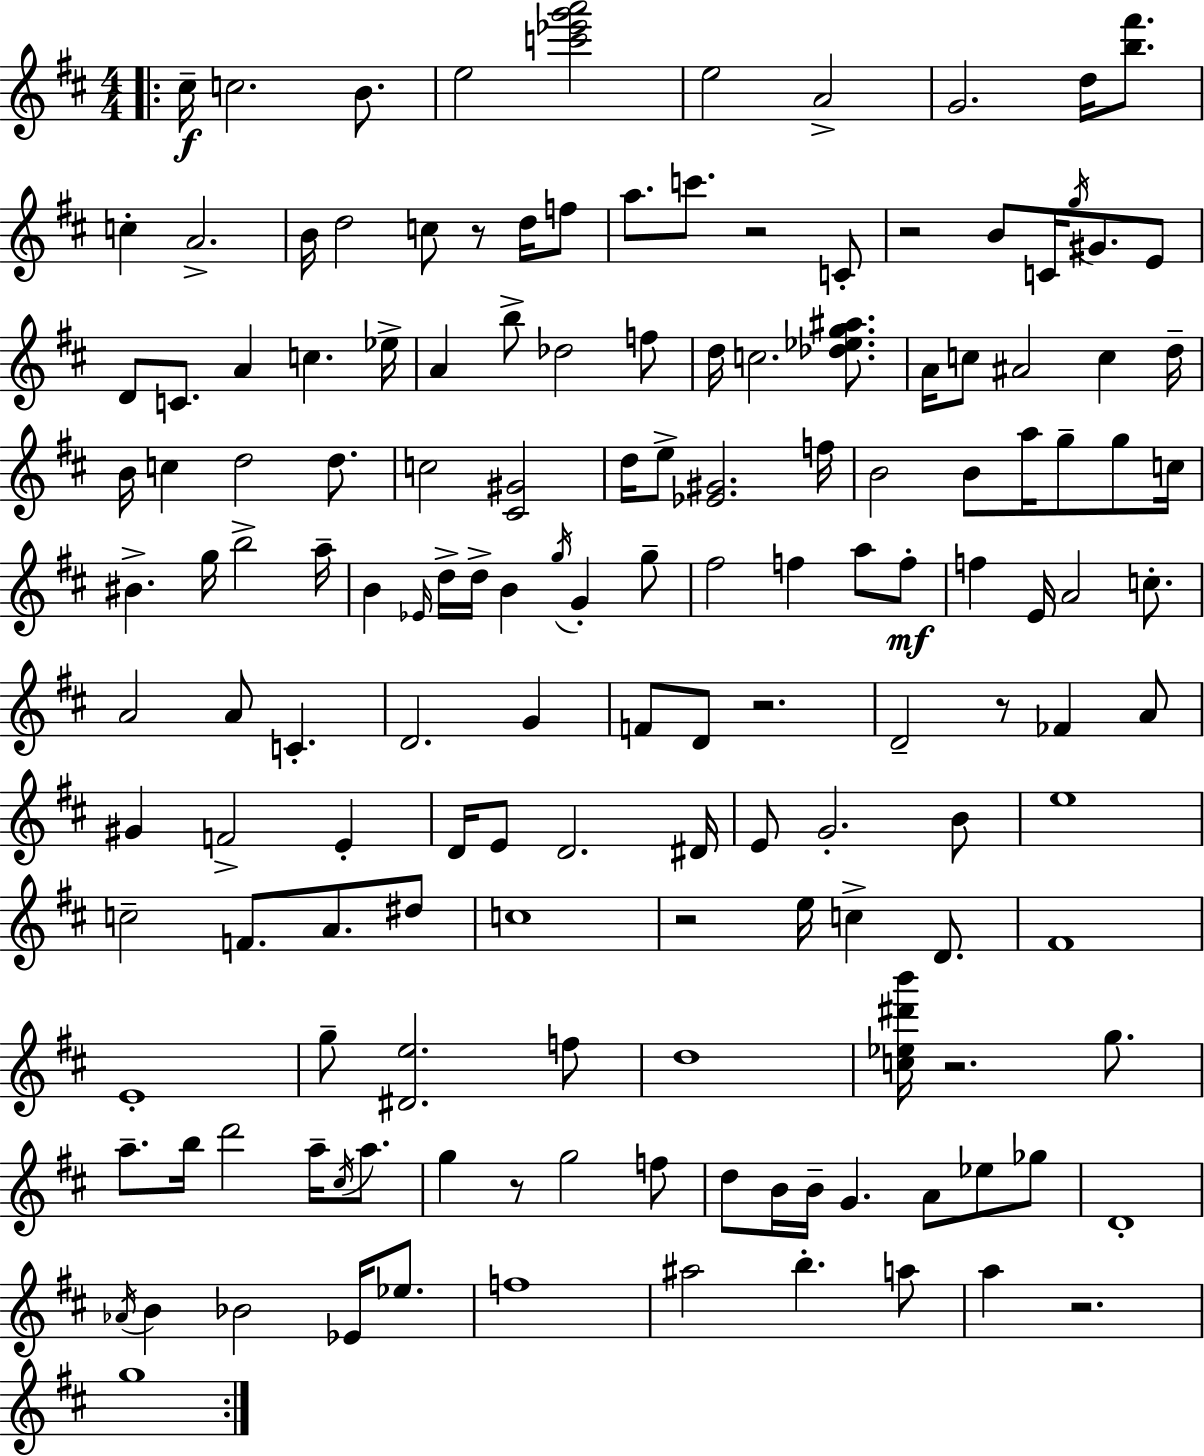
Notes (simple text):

C#5/s C5/h. B4/e. E5/h [C6,Eb6,G6,A6]/h E5/h A4/h G4/h. D5/s [B5,F#6]/e. C5/q A4/h. B4/s D5/h C5/e R/e D5/s F5/e A5/e. C6/e. R/h C4/e R/h B4/e C4/s {G5/s} G#4/e. E4/e D4/e C4/e. A4/q C5/q. Eb5/s A4/q B5/e Db5/h F5/e D5/s C5/h. [Db5,Eb5,G5,A#5]/e. A4/s C5/e A#4/h C5/q D5/s B4/s C5/q D5/h D5/e. C5/h [C#4,G#4]/h D5/s E5/e [Eb4,G#4]/h. F5/s B4/h B4/e A5/s G5/e G5/e C5/s B#4/q. G5/s B5/h A5/s B4/q {Eb4/s} D5/s D5/s B4/q {G5/s} G4/q G5/e F#5/h F5/q A5/e F5/e F5/q E4/s A4/h C5/e. A4/h A4/e C4/q. D4/h. G4/q F4/e D4/e R/h. D4/h R/e Fb4/q A4/e G#4/q F4/h E4/q D4/s E4/e D4/h. D#4/s E4/e G4/h. B4/e E5/w C5/h F4/e. A4/e. D#5/e C5/w R/h E5/s C5/q D4/e. F#4/w E4/w G5/e [D#4,E5]/h. F5/e D5/w [C5,Eb5,D#6,B6]/s R/h. G5/e. A5/e. B5/s D6/h A5/s {C#5/s} A5/e. G5/q R/e G5/h F5/e D5/e B4/s B4/s G4/q. A4/e Eb5/e Gb5/e D4/w {Ab4/s} B4/q Bb4/h Eb4/s Eb5/e. F5/w A#5/h B5/q. A5/e A5/q R/h. G5/w